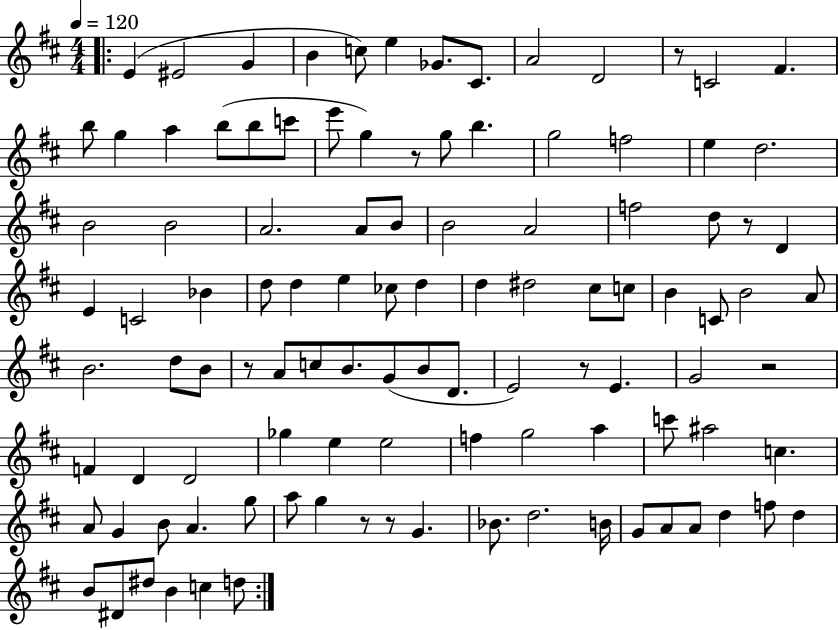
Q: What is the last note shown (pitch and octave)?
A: D5